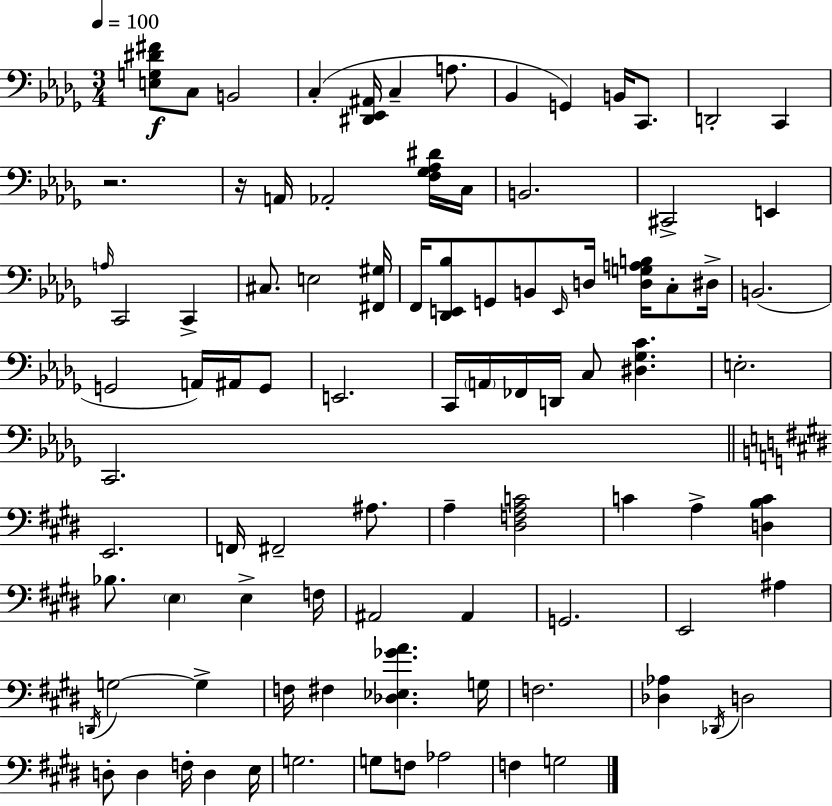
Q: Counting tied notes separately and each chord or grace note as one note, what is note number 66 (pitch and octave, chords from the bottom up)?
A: E2